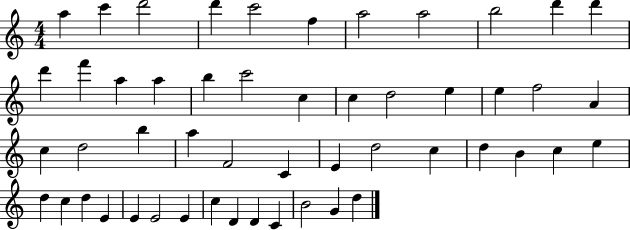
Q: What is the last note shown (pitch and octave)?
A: D5